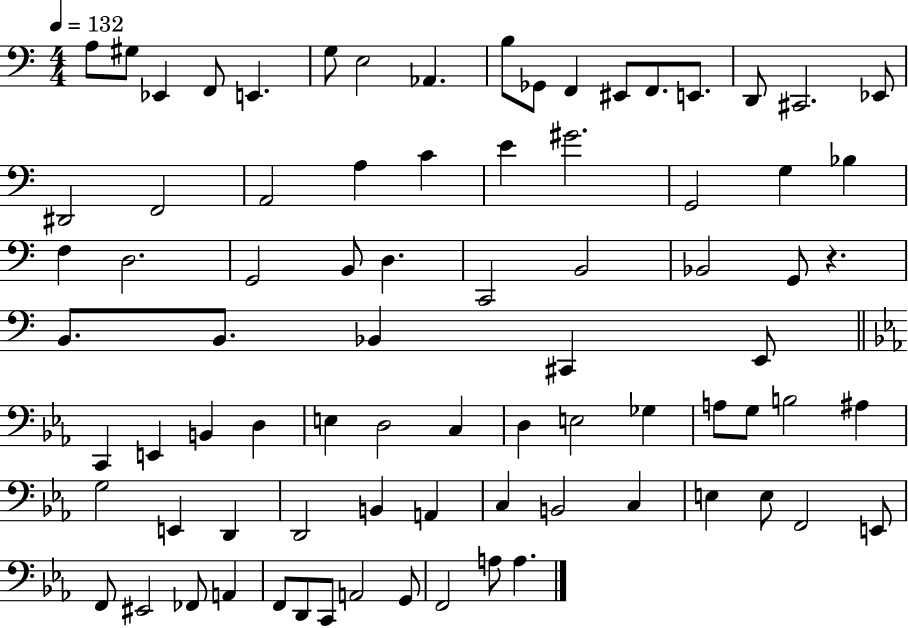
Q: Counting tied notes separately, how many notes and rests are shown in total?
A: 81